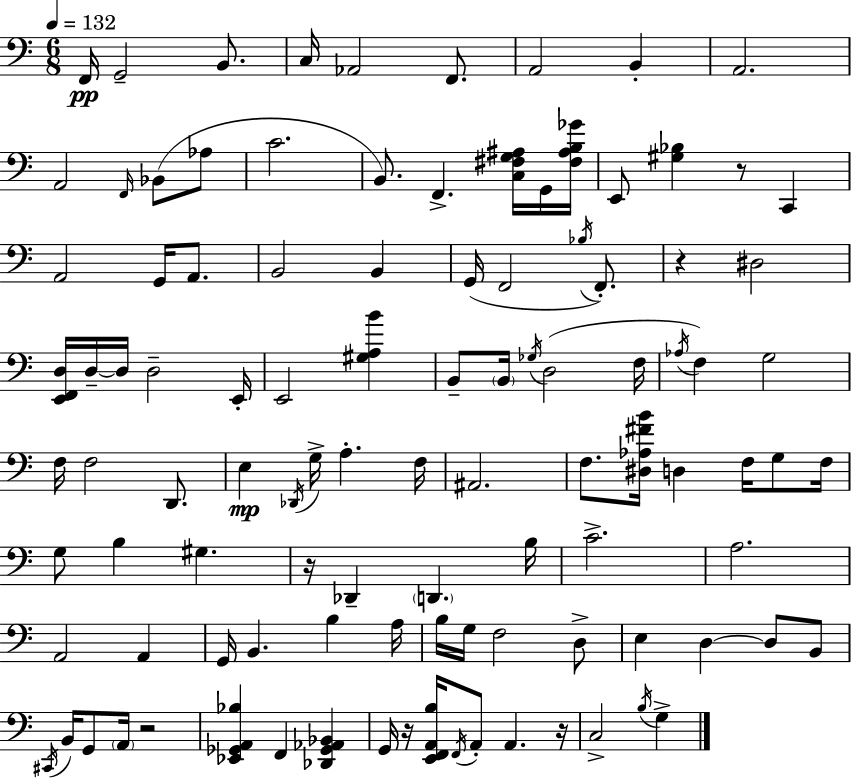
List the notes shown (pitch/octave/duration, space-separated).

F2/s G2/h B2/e. C3/s Ab2/h F2/e. A2/h B2/q A2/h. A2/h {F2/s} Bb2/e Ab3/e C4/h. B2/e. F2/q. [C3,F#3,G3,A#3]/s G2/s [F#3,A#3,B3,Gb4]/s E2/e [G#3,Bb3]/q R/e C2/q A2/h G2/s A2/e. B2/h B2/q G2/s F2/h {Bb3/s} F2/e. R/q D#3/h [E2,F2,D3]/s D3/s D3/s D3/h E2/s E2/h [G#3,A3,B4]/q B2/e B2/s {Gb3/s} D3/h F3/s {Ab3/s} F3/q G3/h F3/s F3/h D2/e. E3/q {Db2/s} G3/s A3/q. F3/s A#2/h. F3/e. [D#3,Ab3,F#4,B4]/s D3/q F3/s G3/e F3/s G3/e B3/q G#3/q. R/s Db2/q D2/q. B3/s C4/h. A3/h. A2/h A2/q G2/s B2/q. B3/q A3/s B3/s G3/s F3/h D3/e E3/q D3/q D3/e B2/e {C#2/s} B2/s G2/e A2/s R/h [Eb2,Gb2,A2,Bb3]/q F2/q [Db2,Gb2,Ab2,Bb2]/q G2/s R/s [E2,F2,A2,B3]/s {F2/s} A2/e A2/q. R/s C3/h {B3/s} G3/q